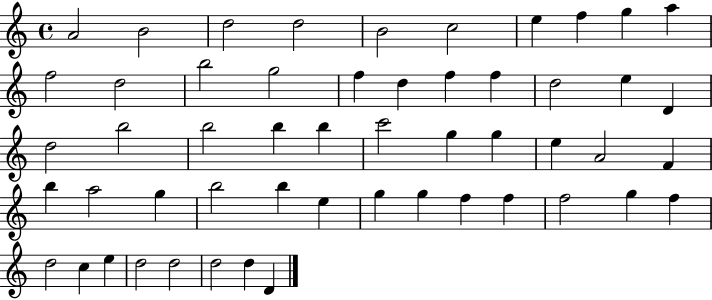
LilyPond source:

{
  \clef treble
  \time 4/4
  \defaultTimeSignature
  \key c \major
  a'2 b'2 | d''2 d''2 | b'2 c''2 | e''4 f''4 g''4 a''4 | \break f''2 d''2 | b''2 g''2 | f''4 d''4 f''4 f''4 | d''2 e''4 d'4 | \break d''2 b''2 | b''2 b''4 b''4 | c'''2 g''4 g''4 | e''4 a'2 f'4 | \break b''4 a''2 g''4 | b''2 b''4 e''4 | g''4 g''4 f''4 f''4 | f''2 g''4 f''4 | \break d''2 c''4 e''4 | d''2 d''2 | d''2 d''4 d'4 | \bar "|."
}